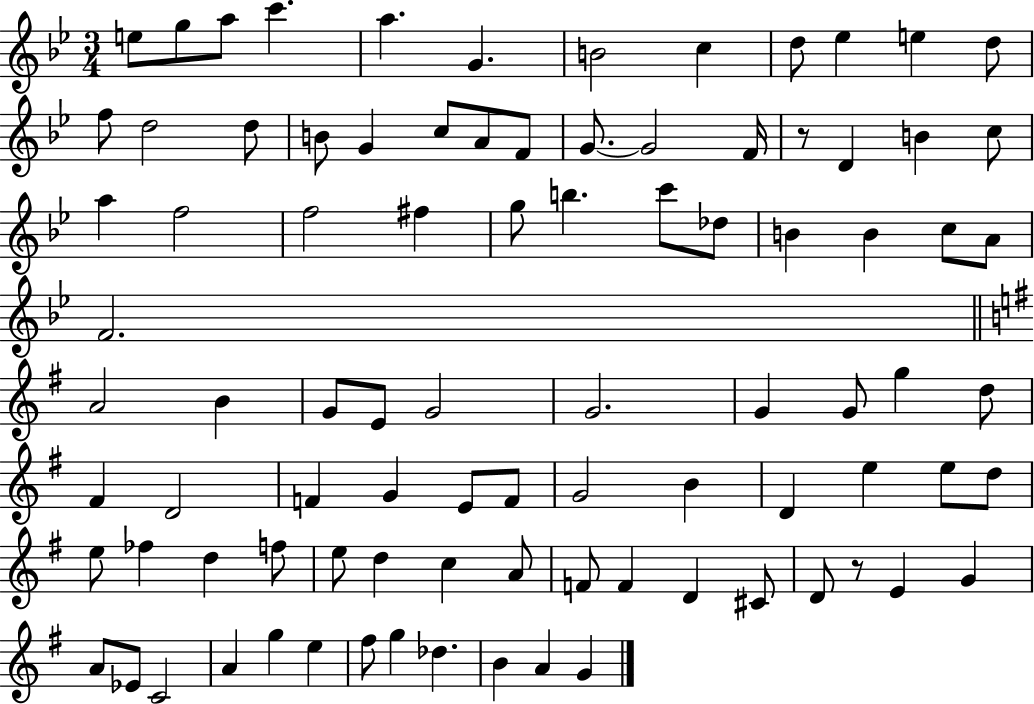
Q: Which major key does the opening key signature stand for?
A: Bb major